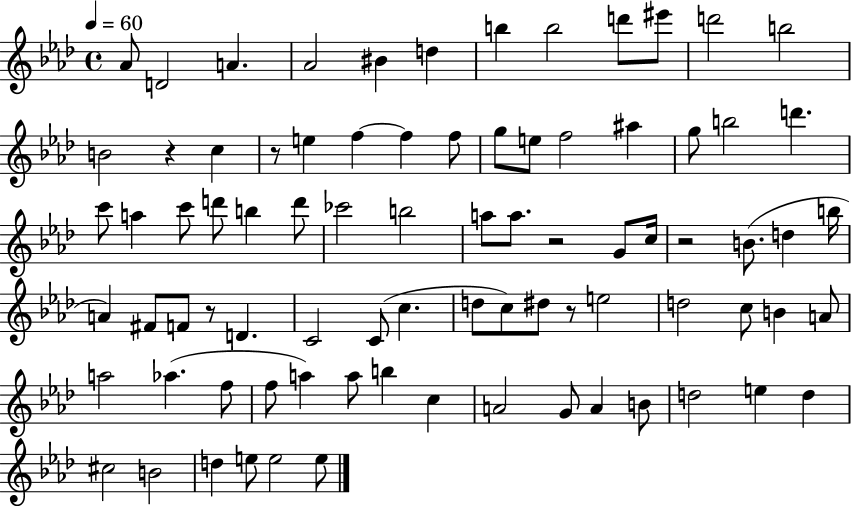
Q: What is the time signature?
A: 4/4